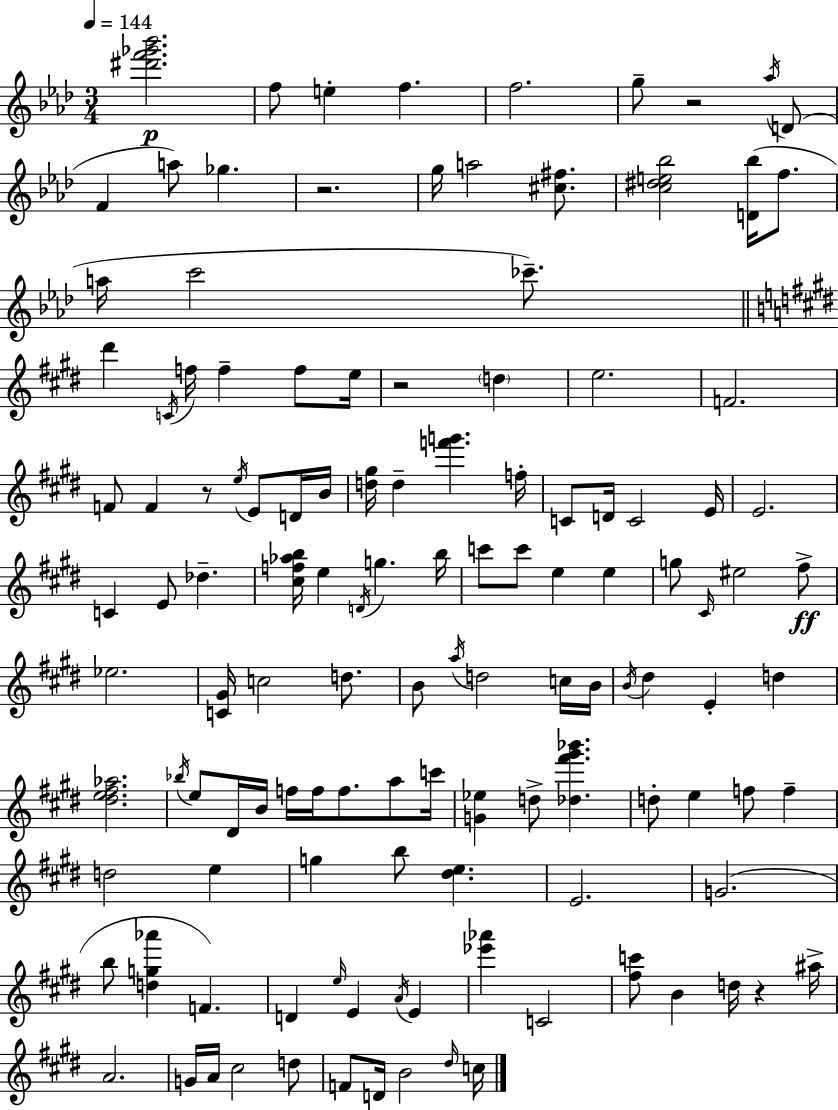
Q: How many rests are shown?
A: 5